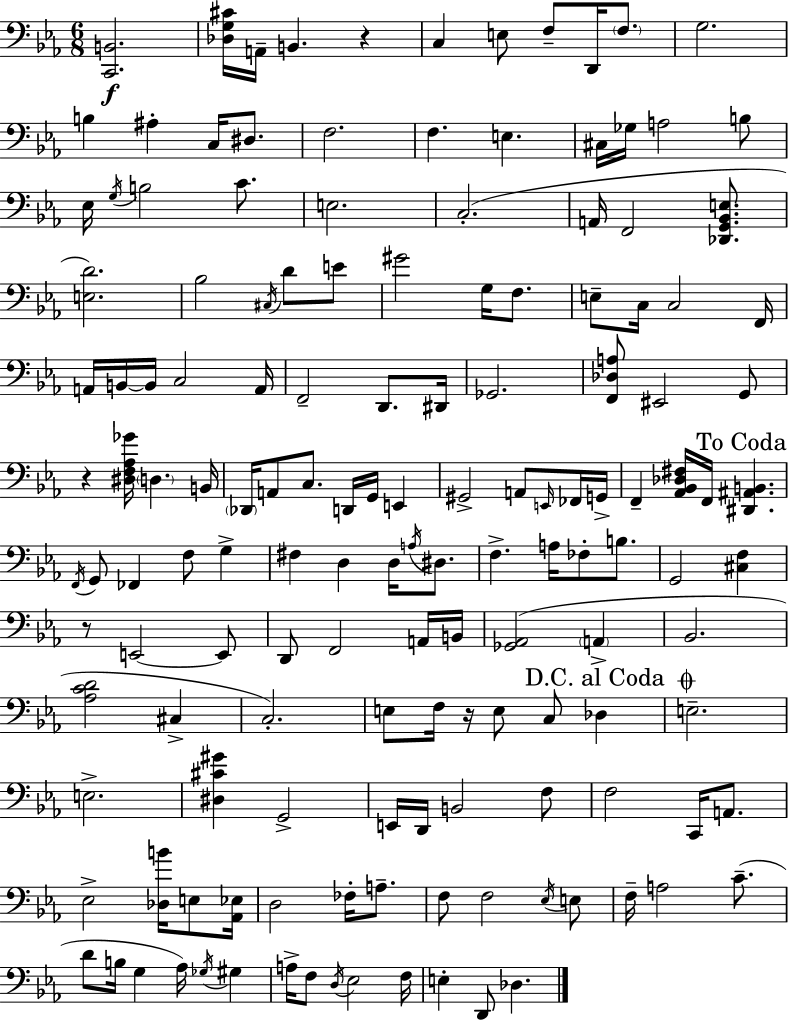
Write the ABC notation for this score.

X:1
T:
M:6/8
L:1/8
K:Cm clef=bass
!f![C,,=B,,]6 | [_D,G,^C]/2 !tenuto!=A,,/2 =B,,3 z2 | C,2 =E, !tenuto!F, D,,/2 F,3/2 | G,6 |
=B,2 .^A,2 C,/2 ^D,3/2 | F,6 | F,3 =E,3 | ^C,/2 _G,/2 =A,4 =B, |
E,/2 {/G,/2} =B,4 C3/2 | =E,6 | (.C,6 | =A,,/2 F,,4 [_D,,G,,B,,=E,]3/2 |
[=E,D]6) | B,4 {/^C,/2} D =E | ^G4 =G,/2 F,3/2 | !tenuto!=E, C,/2 C,4 F,,/2 |
=A,,/2 =B,,/2- =B,,/2 C,4 =A,,/2 | !tenuto!F,,4 D,,3/2 ^D,,/2 | _G,,6 | [F,,_D,=A,] ^E,,4 G,, |
z2 [^D,F,A,_G]/2 =D,3 =B,,/2 | _D,,/2 =A,, C,3/2 =D,,/2 G,,/2 =E,,2 | !accent!^G,,4 =A,, {=E,,/2} _F,,/2 !accent!=G,,/2 | !tenuto!F,,2 [A,,B,,_D,^F,]/2 =F,,/2 [^D,,^A,,=B,,]3 "^To Coda"|
{/F,,/2} G,, _F,,2 =F, !accent!G,2 | ^F,2 D,2 D,/2 {/=A,/2} ^D,3/2 | !accent!F,3 =A,/2 ._F, =B,3/2 | G,,4 [^C,F,]2 |
z =E,,4- =E,, | D,, F,,4 =A,,/2 =B,,/2 | ([_G,,A,,]4 !accent!=A,,2 | B,,6 |
[A,CD]4 !accent!^C,2 | .C,6) | =E, F,/2 z/2 =E, C, _D,2 "^D.C. al Coda"| !coda!!tenuto!=E,6 |
!accent!=E,6 | [^D,^C^G]2 !accent!=G,,4 | =E,,/2 D,,/2 =B,,4 F, | F,4 C,,/2 =A,,3/2 |
!accent!E,4 [_D,=B]/2 =E, [A,,_E,]/2 | D,4 ._F,/2 !tenuto!=A,3/2 | F, F,4 {/E,/2} =E, | !tenuto!F,/2 =A,4 (!tenuto!C3/2 |
D =B,/2 G,2 A,/2) {/_G,/2} ^G,2 | !accent!=A,/2 F, {/D,/2} E,4 F,/2 | .=E,2 D,, _D,3 |]